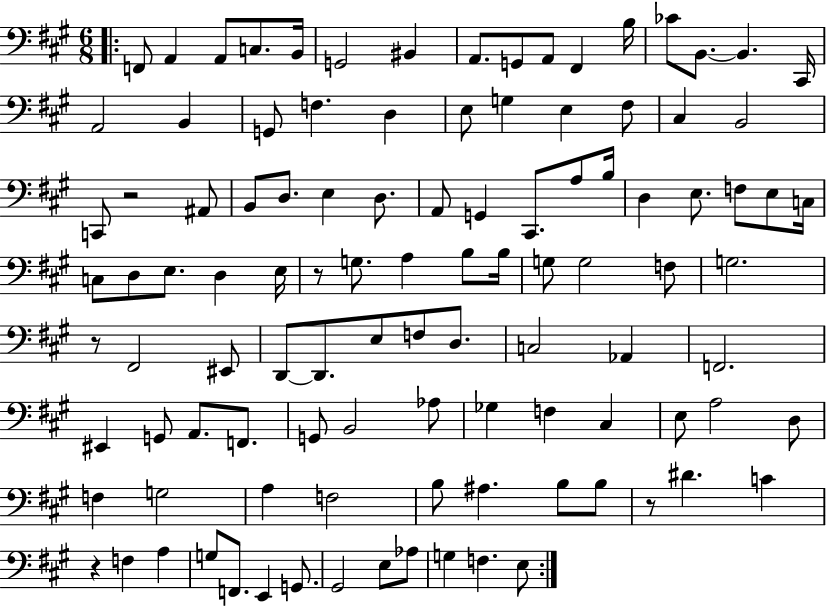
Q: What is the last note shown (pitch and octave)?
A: E3